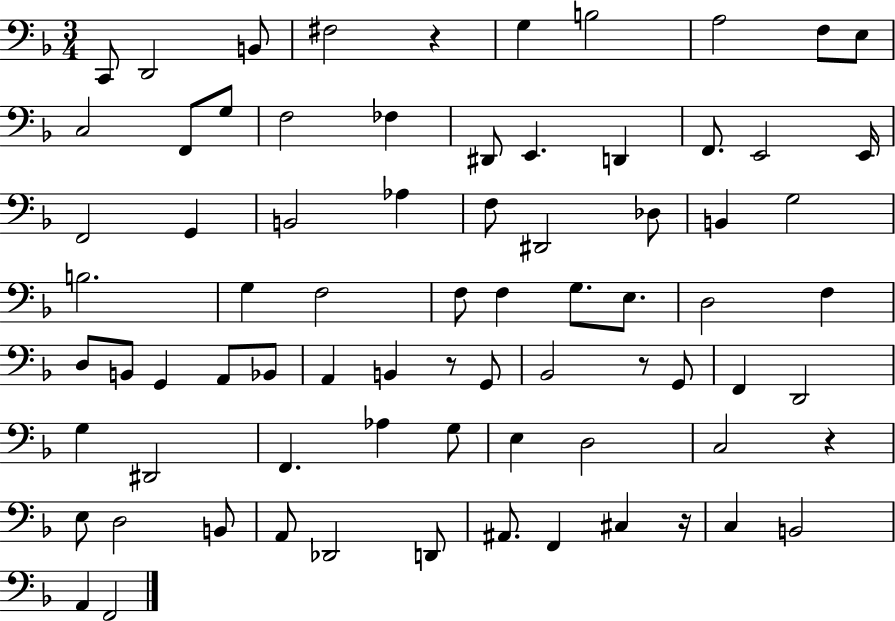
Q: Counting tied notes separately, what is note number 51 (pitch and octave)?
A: G3